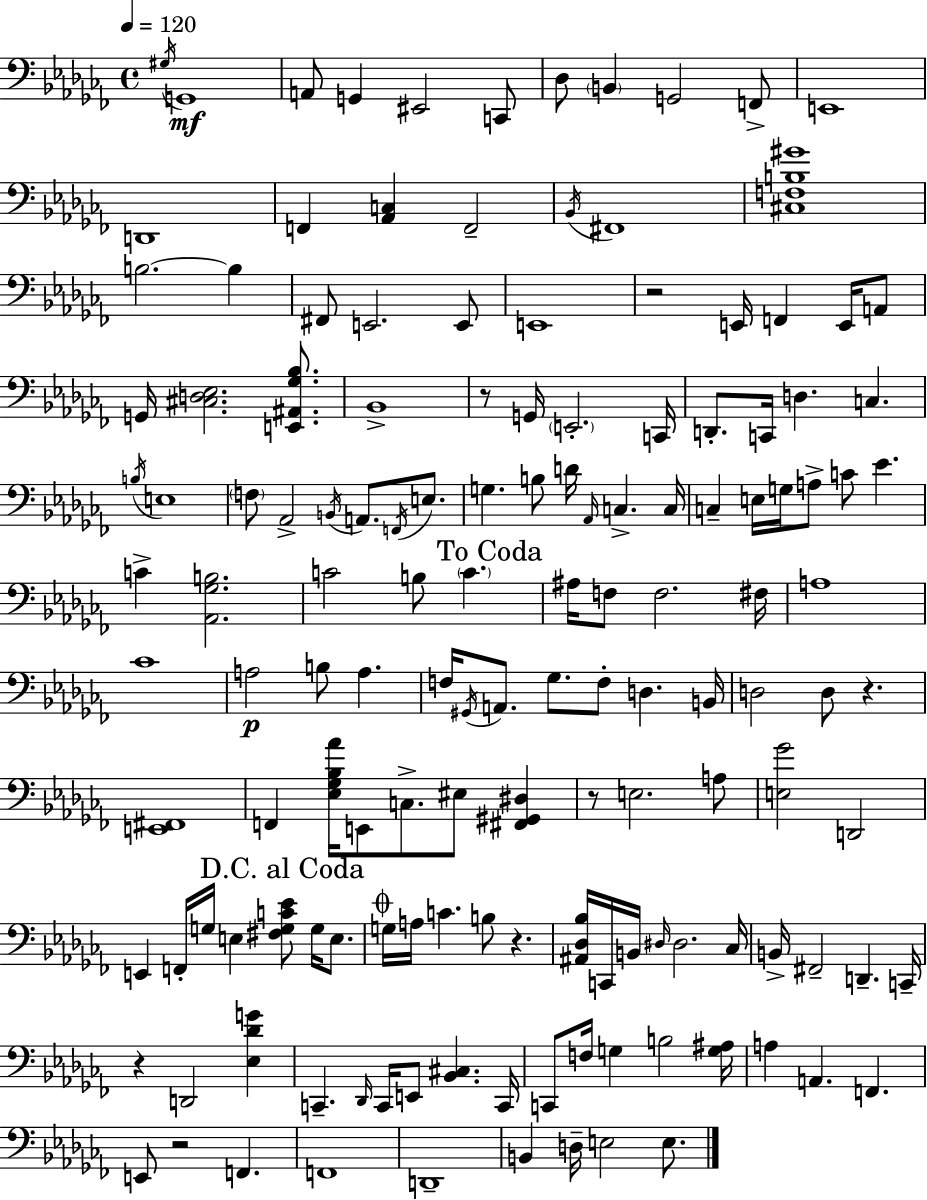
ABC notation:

X:1
T:
M:C
L:1/8
Q:1/4=120
K:Abm clef=bass
{/^G,/2} !mf!=G,,8 | =A,, =G,,2 ^E,,4 =C,, | D, =B,,2 =G,,4 !accent!=F,, | =E,,8 |
=D,,8 | =F,,2 [A,,=C,]2 !tenuto!=F,,4 | {/B,,/2} ^F,,8 | [^C,=F,=B,^G]8 |
=B,6- =B,2 | ^F,, =E,,6 =E,, | =E,,8 | z4 =E,,/2 =F,,2 =E,,/2 =A,, |
=G,,/2 [^C,=D,E,]6 [=E,,^A,,_G,B,]3/2 | !accent!B,,8 | z =G,,/2 .=E,,6 =C,,/2 | .=D,,3/2 =C,,/2 =D,3 =C,3 |
{/=B,/2} =E,8 | =F, !accent!A,,4 {/=B,,/2} =A,,3/2 {/=F,,/2} =E,3/2 | =G,3 =B, =D/2 {A,,/2} !accent!=C,3 =C,/2 | !tenuto!=C,2 =E,/2 =G,/2 !accent!=A, =C _E3 |
!accent!=C2 [A,,G,=B,]6 | =C4 =B, =C3 "^To Coda"| ^A,/2 =F, =F,6 ^F,/2 | =A,8 |
C8 | !p!=A,4 =B, =A,3 | =F,/2 {/^G,,/2} =A,,3/2 _G,3/2 .=F, =D,3 =B,,/2 | =D,4 =D, z3 |
[=E,,^F,,]8 | =F,,2 [E,G,B,A]/2 =E,, !accent!=C,3/2 ^E, [^F,,^G,,^D,]2 | z =E,6 =A, | [=E,G]4 =D,,4 |
=E,,2 .=F,,/2 =G,/2 =E,2 [^F,=G,=C_E] =G,/2 =E,3/2 "^D.C. al Coda"| !coda!=G,/2 =A,/2 =C3 =B, z3 | [^A,,D,B,]/2 =C,,/2 =B,,/2 {^D,/2} ^D,6 _C,/2 | !accent!=B,,/2 !tenuto!^F,,4 !tenuto!=D,,3 !tenuto!=C,,/2 |
z2 =D,,4 [E,_D=G]2 | !tenuto!=C,,3 {D,,/2} =C,,/2 =E,, [B,,^C,]3 =C,,/2 | =C,, =F,/2 =G,2 =B,4 [=G,^A,]/2 | =A,2 =A,,3 =F,,3 |
=E,, z4 =F,,3 | =F,,8 | !tenuto!=D,,8 | =B,,2 !tenuto!=D,/2 =E,4 =E,3/2 |]